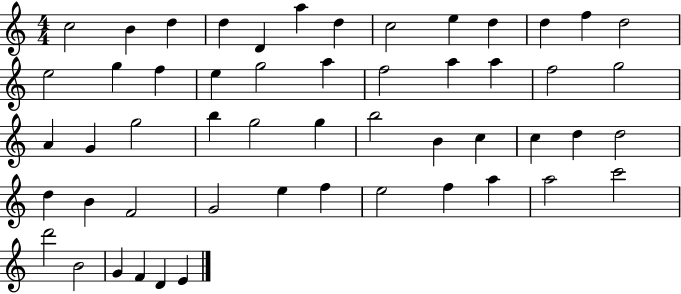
C5/h B4/q D5/q D5/q D4/q A5/q D5/q C5/h E5/q D5/q D5/q F5/q D5/h E5/h G5/q F5/q E5/q G5/h A5/q F5/h A5/q A5/q F5/h G5/h A4/q G4/q G5/h B5/q G5/h G5/q B5/h B4/q C5/q C5/q D5/q D5/h D5/q B4/q F4/h G4/h E5/q F5/q E5/h F5/q A5/q A5/h C6/h D6/h B4/h G4/q F4/q D4/q E4/q